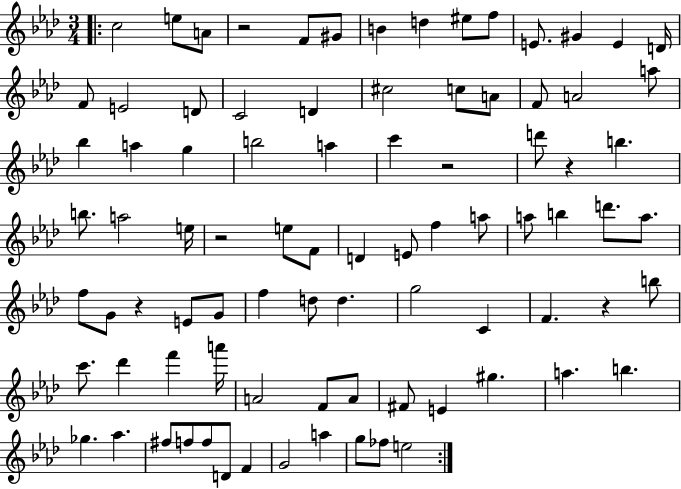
{
  \clef treble
  \numericTimeSignature
  \time 3/4
  \key aes \major
  \repeat volta 2 { \bar ".|:" c''2 e''8 a'8 | r2 f'8 gis'8 | b'4 d''4 eis''8 f''8 | e'8. gis'4 e'4 d'16 | \break f'8 e'2 d'8 | c'2 d'4 | cis''2 c''8 a'8 | f'8 a'2 a''8 | \break bes''4 a''4 g''4 | b''2 a''4 | c'''4 r2 | d'''8 r4 b''4. | \break b''8. a''2 e''16 | r2 e''8 f'8 | d'4 e'8 f''4 a''8 | a''8 b''4 d'''8. a''8. | \break f''8 g'8 r4 e'8 g'8 | f''4 d''8 d''4. | g''2 c'4 | f'4. r4 b''8 | \break c'''8. des'''4 f'''4 a'''16 | a'2 f'8 a'8 | fis'8 e'4 gis''4. | a''4. b''4. | \break ges''4. aes''4. | fis''8 f''8 f''8 d'8 f'4 | g'2 a''4 | g''8 fes''8 e''2 | \break }
}